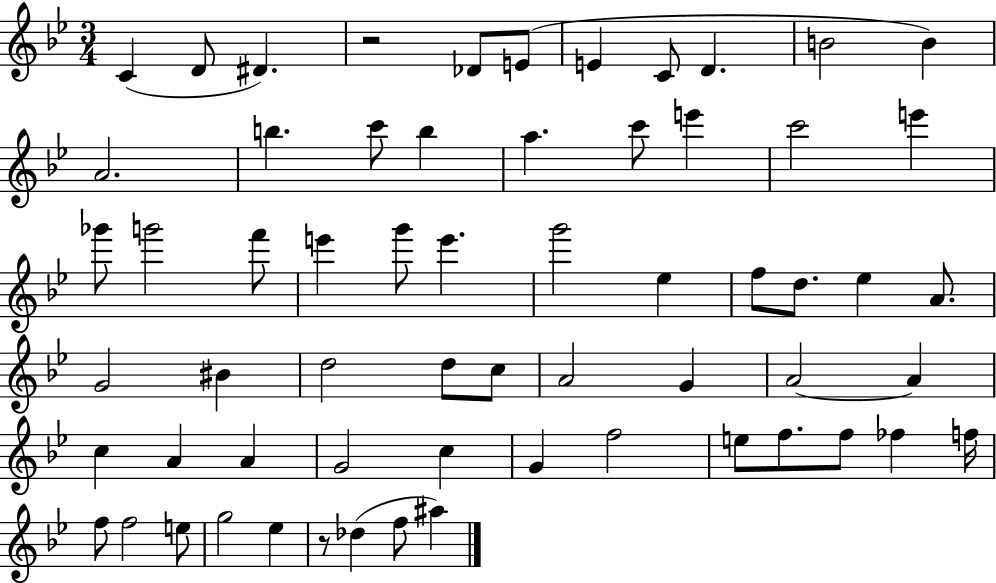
{
  \clef treble
  \numericTimeSignature
  \time 3/4
  \key bes \major
  c'4( d'8 dis'4.) | r2 des'8 e'8( | e'4 c'8 d'4. | b'2 b'4) | \break a'2. | b''4. c'''8 b''4 | a''4. c'''8 e'''4 | c'''2 e'''4 | \break ges'''8 g'''2 f'''8 | e'''4 g'''8 e'''4. | g'''2 ees''4 | f''8 d''8. ees''4 a'8. | \break g'2 bis'4 | d''2 d''8 c''8 | a'2 g'4 | a'2~ a'4 | \break c''4 a'4 a'4 | g'2 c''4 | g'4 f''2 | e''8 f''8. f''8 fes''4 f''16 | \break f''8 f''2 e''8 | g''2 ees''4 | r8 des''4( f''8 ais''4) | \bar "|."
}